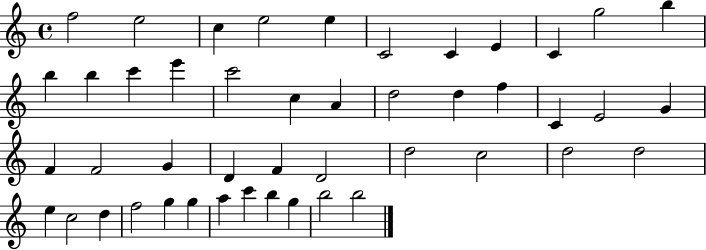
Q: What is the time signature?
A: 4/4